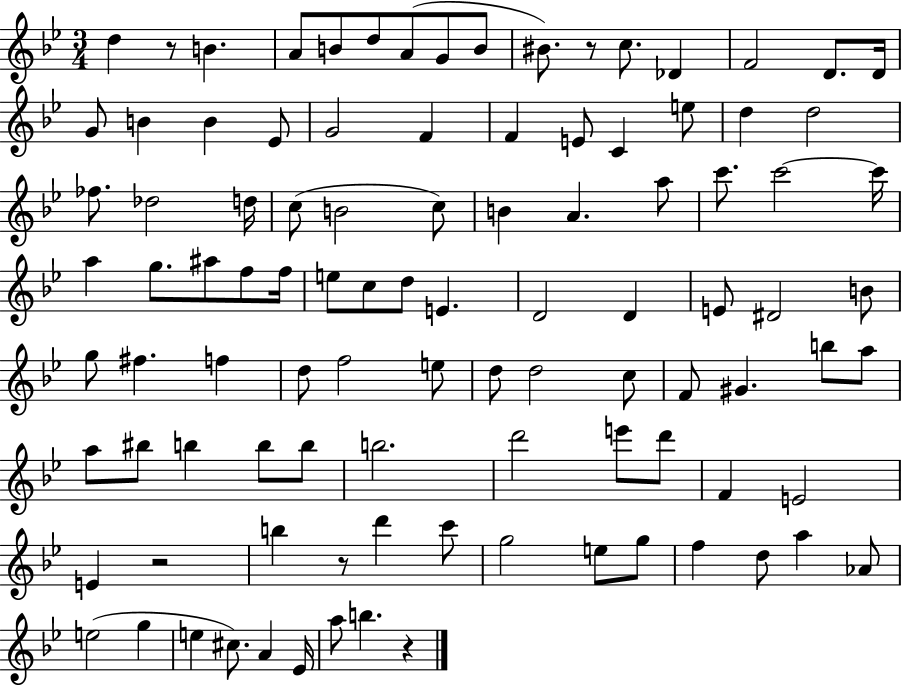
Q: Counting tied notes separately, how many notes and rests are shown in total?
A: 100